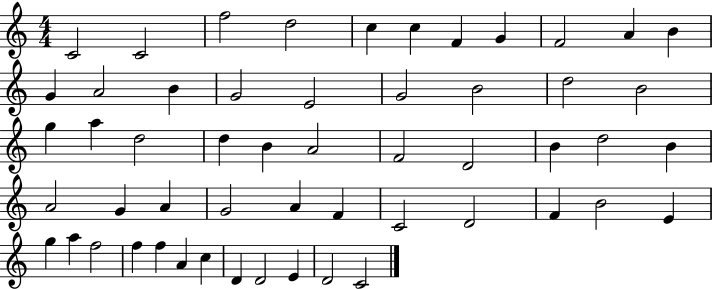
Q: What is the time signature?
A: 4/4